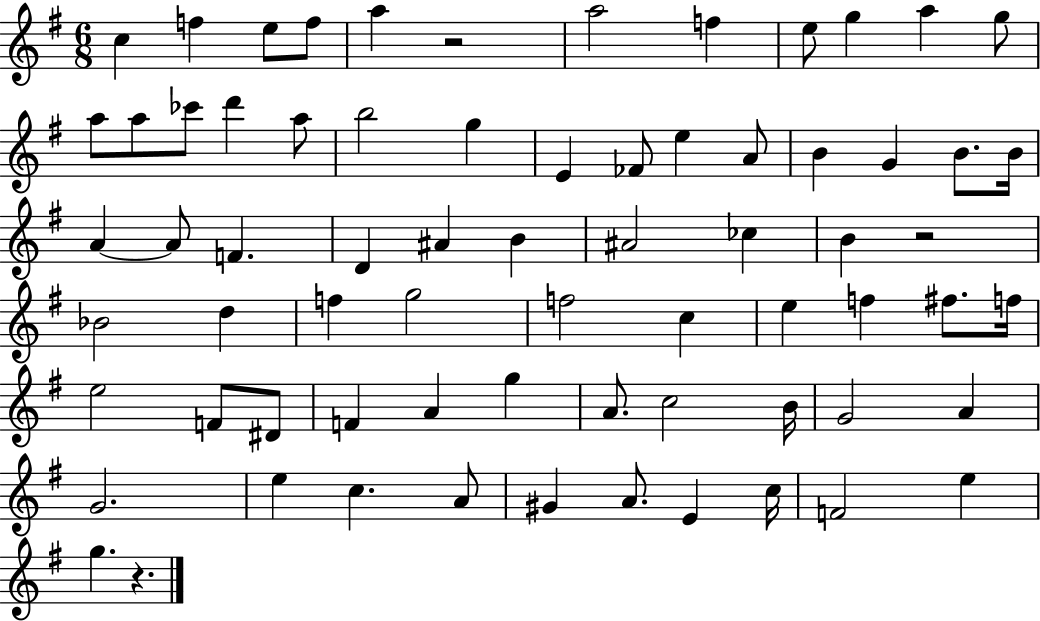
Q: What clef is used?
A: treble